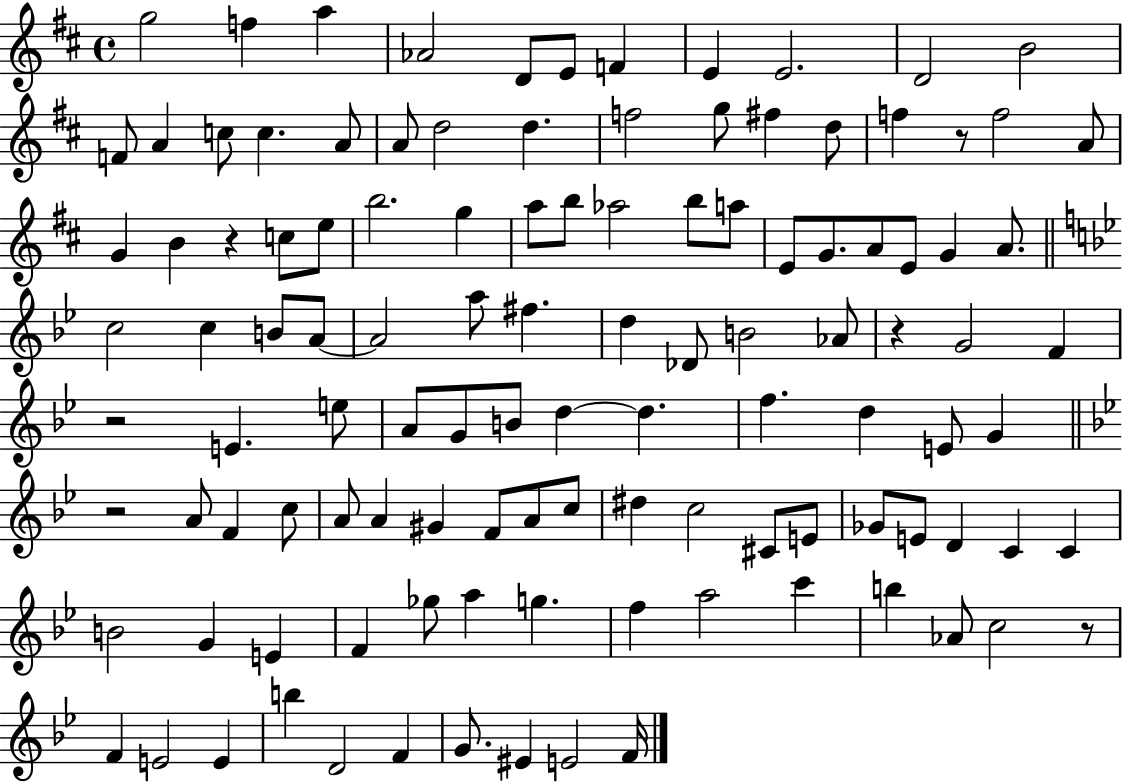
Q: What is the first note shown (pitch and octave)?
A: G5